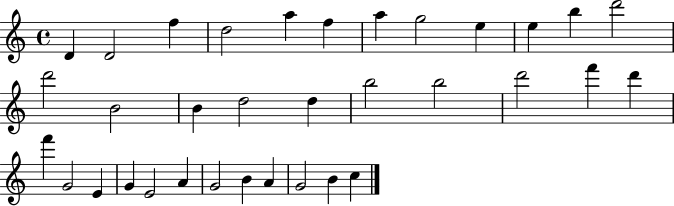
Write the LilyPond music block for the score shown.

{
  \clef treble
  \time 4/4
  \defaultTimeSignature
  \key c \major
  d'4 d'2 f''4 | d''2 a''4 f''4 | a''4 g''2 e''4 | e''4 b''4 d'''2 | \break d'''2 b'2 | b'4 d''2 d''4 | b''2 b''2 | d'''2 f'''4 d'''4 | \break f'''4 g'2 e'4 | g'4 e'2 a'4 | g'2 b'4 a'4 | g'2 b'4 c''4 | \break \bar "|."
}